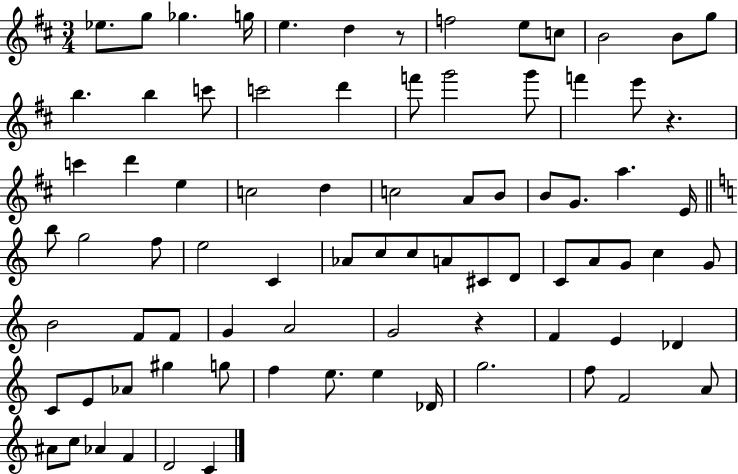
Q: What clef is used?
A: treble